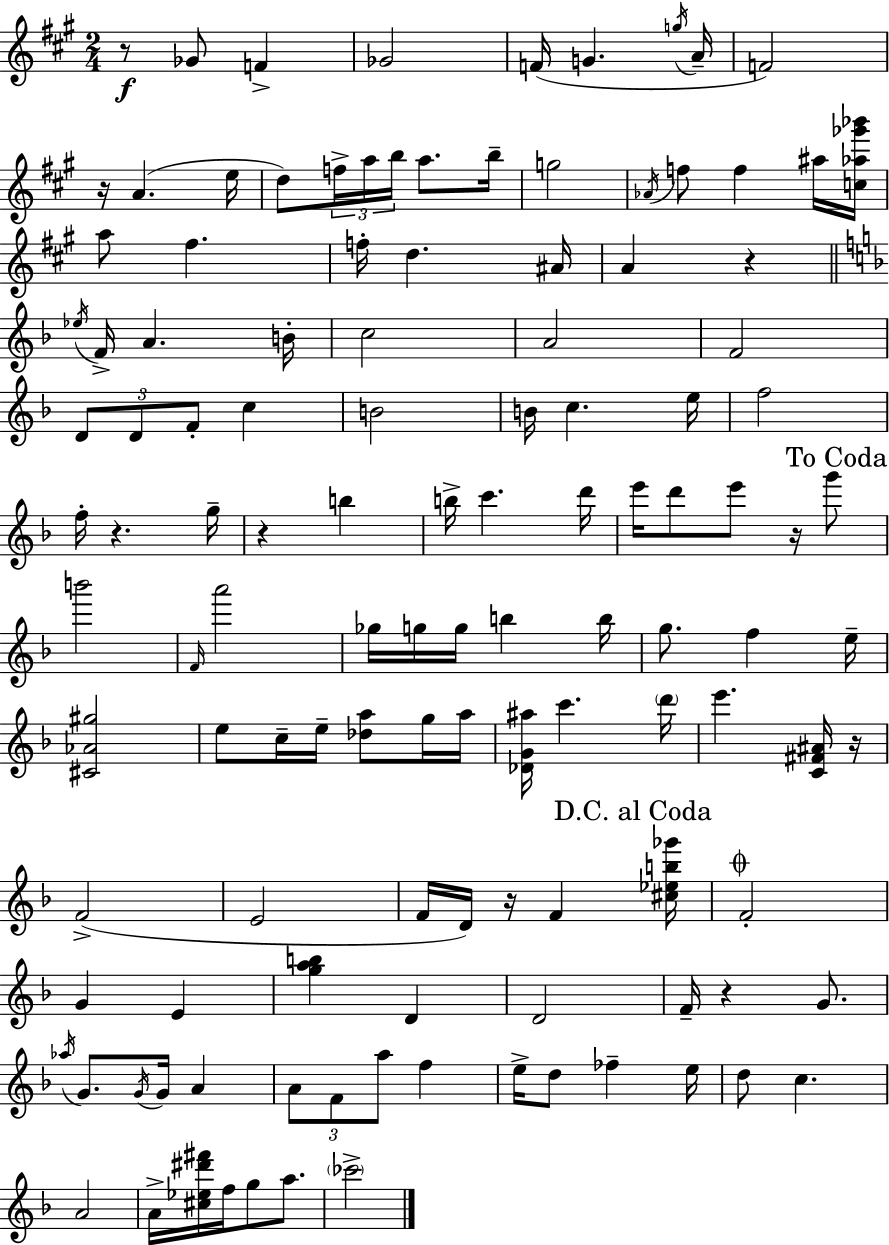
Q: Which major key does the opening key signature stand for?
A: A major